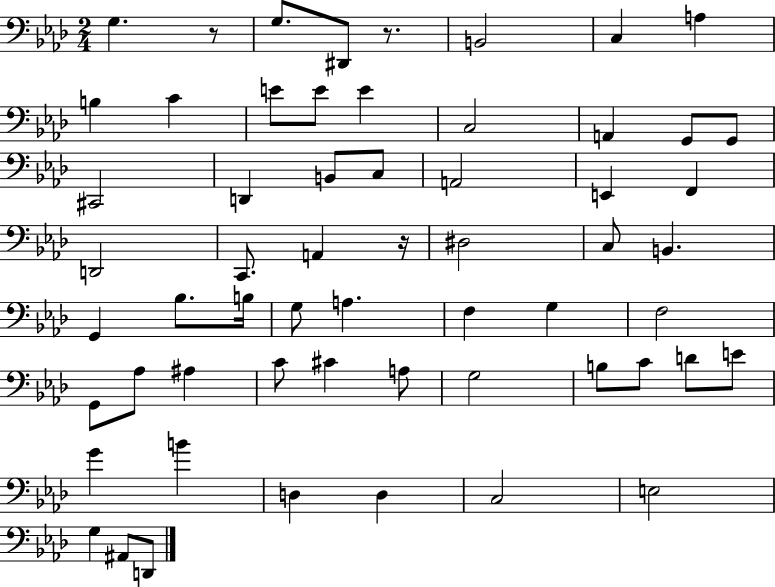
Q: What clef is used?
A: bass